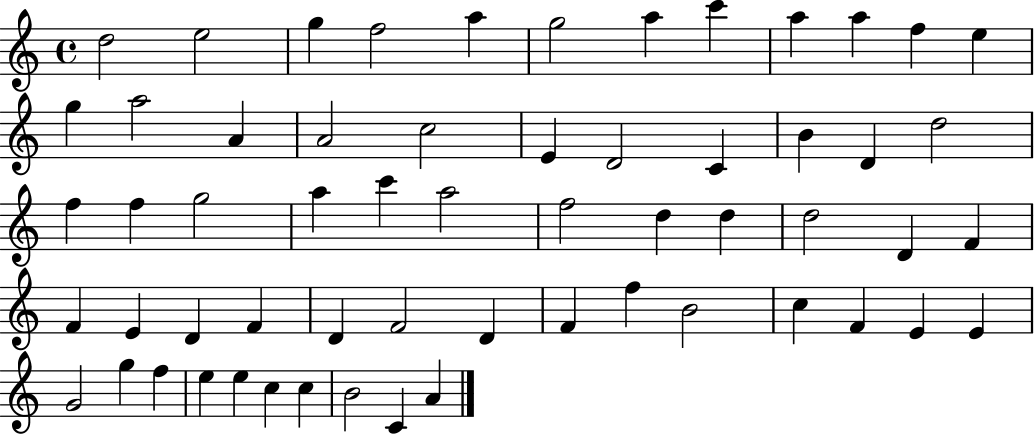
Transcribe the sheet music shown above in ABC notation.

X:1
T:
M:C
L:1/8
K:C
d4 e4 | g2 f4 a2 | g4 a2 c'2 | a2 a2 f2 e2 |
g2 a4 A2 | A4 c4 | E2 D4 C2 | B2 D2 d4 |
f2 f2 g4 | a2 c'2 a4 | f4 d2 d2 | d4 D2 F2 |
F2 E2 D2 F2 | D2 F4 D2 | F2 f2 B4 | c2 F2 E2 E2 |
G4 g2 f2 | e2 e2 c2 c2 | B4 C2 A2 |]